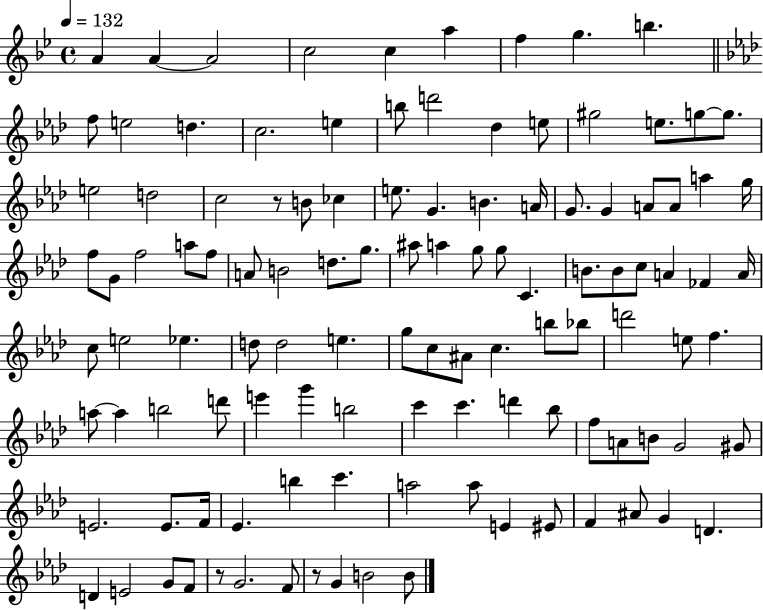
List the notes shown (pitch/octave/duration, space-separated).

A4/q A4/q A4/h C5/h C5/q A5/q F5/q G5/q. B5/q. F5/e E5/h D5/q. C5/h. E5/q B5/e D6/h Db5/q E5/e G#5/h E5/e. G5/e G5/e. E5/h D5/h C5/h R/e B4/e Cb5/q E5/e. G4/q. B4/q. A4/s G4/e. G4/q A4/e A4/e A5/q G5/s F5/e G4/e F5/h A5/e F5/e A4/e B4/h D5/e. G5/e. A#5/e A5/q G5/e G5/e C4/q. B4/e. B4/e C5/e A4/q Fb4/q A4/s C5/e E5/h Eb5/q. D5/e D5/h E5/q. G5/e C5/e A#4/e C5/q. B5/e Bb5/e D6/h E5/e F5/q. A5/e A5/q B5/h D6/e E6/q G6/q B5/h C6/q C6/q. D6/q Bb5/e F5/e A4/e B4/e G4/h G#4/e E4/h. E4/e. F4/s Eb4/q. B5/q C6/q. A5/h A5/e E4/q E#4/e F4/q A#4/e G4/q D4/q. D4/q E4/h G4/e F4/e R/e G4/h. F4/e R/e G4/q B4/h B4/e